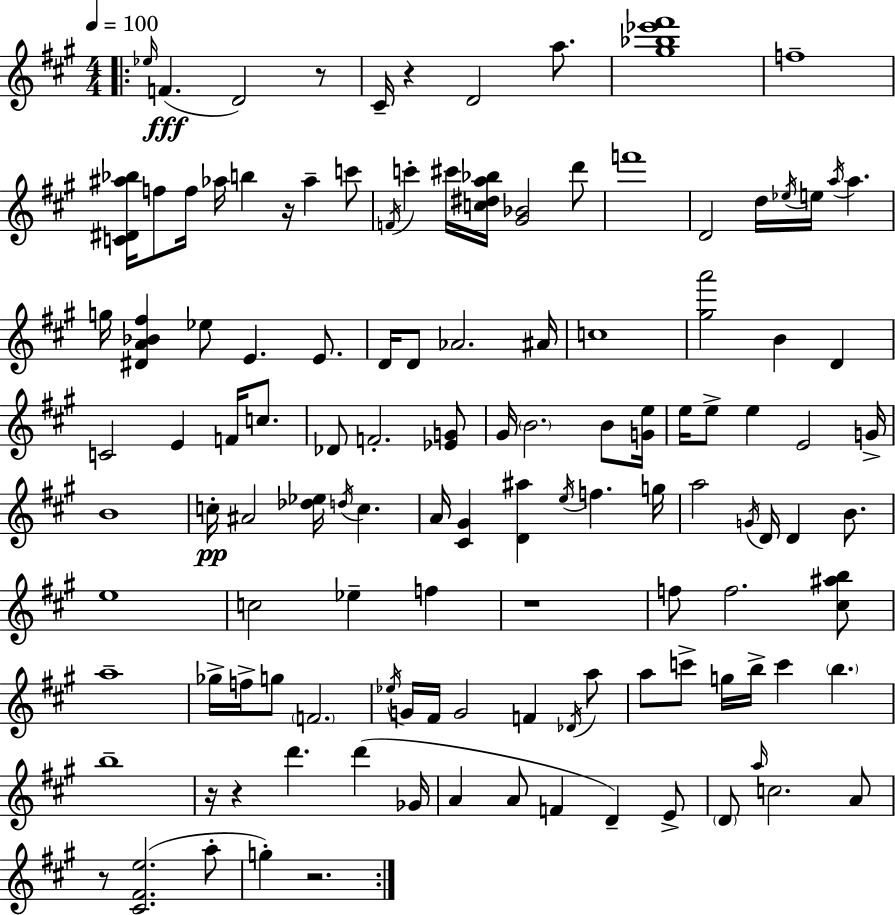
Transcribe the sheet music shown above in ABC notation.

X:1
T:
M:4/4
L:1/8
Q:1/4=100
K:A
|: {_e/2} (!fff!=F3 D4) z | !tenuto!C/2 z2 D4 a3/2 | [g_b_e'f']8 | !tenuto!=f8 |
[=C^D^a_b]/2 =f =f/2 _a/2 =b2 z/2 !tenuto!_a2 =c' | {/=F/2} .=c'2 ^c'/2 [=c^da_b]/2 [G_B]4 =d' | =f'8 | D4 d/2 {/_e/2} =e/2 {/a/2} a3 |
=g/2 [^DA_Bf]2 _e =E3 =E3/2 | D/2 D _A6 ^A/2 | =c8 | [ga']4 B2 D2 |
=C4 E2 =F/2 =c3/2 | _D .=F6 [_E=G] | G/2 B6 B [=Ge]/2 | e/2 !accent!e e2 E4 !accent!=G/2 |
B8 | !pp!.=c/2 ^A4 [_d_e]/2 {/=d/2} =c3 | A/2 [CG]2 [D^a]2 {/e/2} =f3 =g/2 | a4 {/=G/2} D/2 D2 B3/2 |
e8 | =c4 !tenuto!_e2 =f2 | z8 | =f =f6 [c^ab] |
!tenuto!a8 | !accent!_g/2 !accent!=f/2 =g =F6 | {/_e/2} =G/2 F/2 =G4 =F2 {/_D/2} a | a !accent!=c' =g/2 !accent!b/2 =c'2 b3 |
!tenuto!b8 | z/2 z2 d'3 (d'2 _G/2 | A2 A =F2 !tenuto!D2) !accent!E | D {a/2} =c6 A |
z ([CFe]6 .a | .=g2) z6 :|